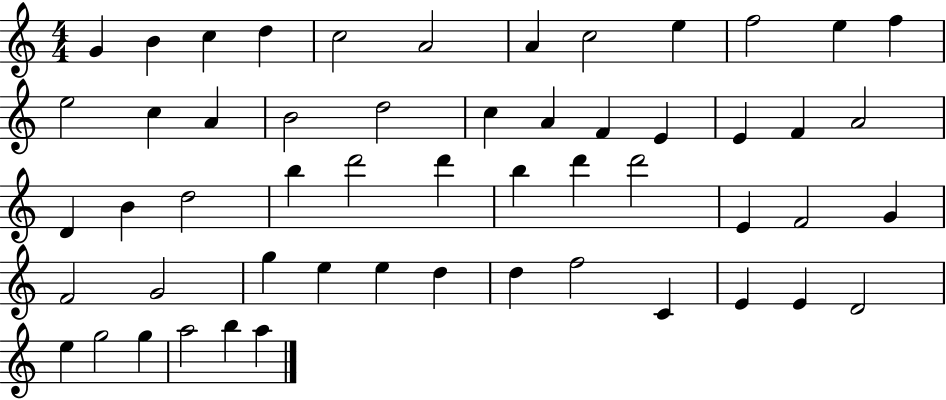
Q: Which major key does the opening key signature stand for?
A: C major